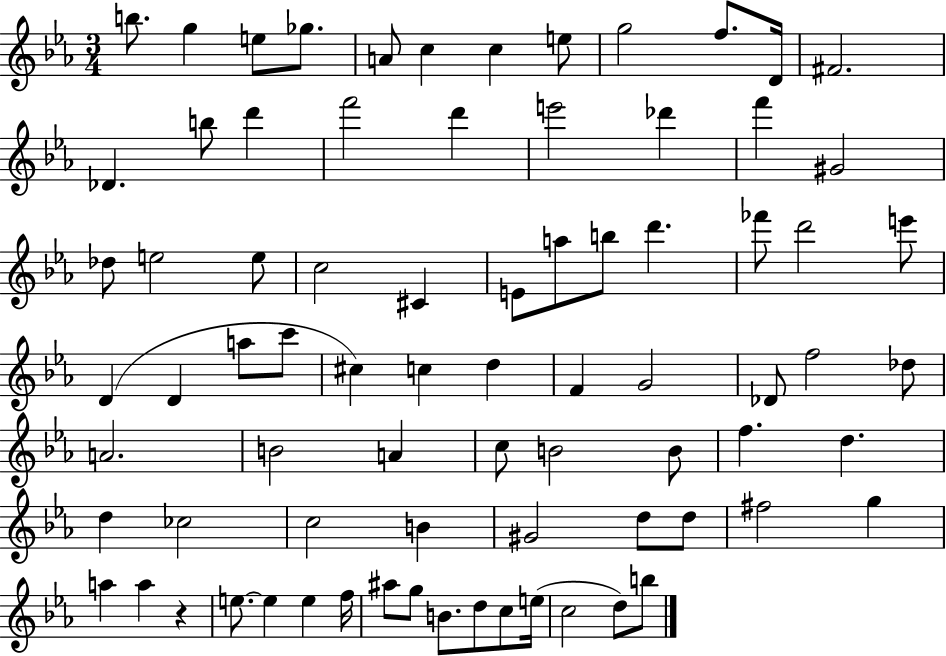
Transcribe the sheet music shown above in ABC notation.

X:1
T:
M:3/4
L:1/8
K:Eb
=b3/2 g2 =e _g3/2 | =A c2 c2 =e | g4 f3/2 D/2 | ^F6 |
_D3 =b =d'2 | f'4 d'2 | =e'4 _d'2 | f'2 ^G4 |
_d =e4 =e | c4 ^C2 | =E =a =b d'3 | _f' d'4 =e' |
(D2 D2 =a c' | ^c2) =c2 d2 | F2 G4 | _D f4 _d |
=A6 | =B4 =A2 | c =B4 =B | f3 d3 |
d2 _c4 | c4 =B2 | ^G4 d d | ^f4 g2 |
=a2 =a2 z2 | =e3/2- =e2 =e2 f/2 | ^a g =B3/2 d c (=e/2 | c4 d) =b |]